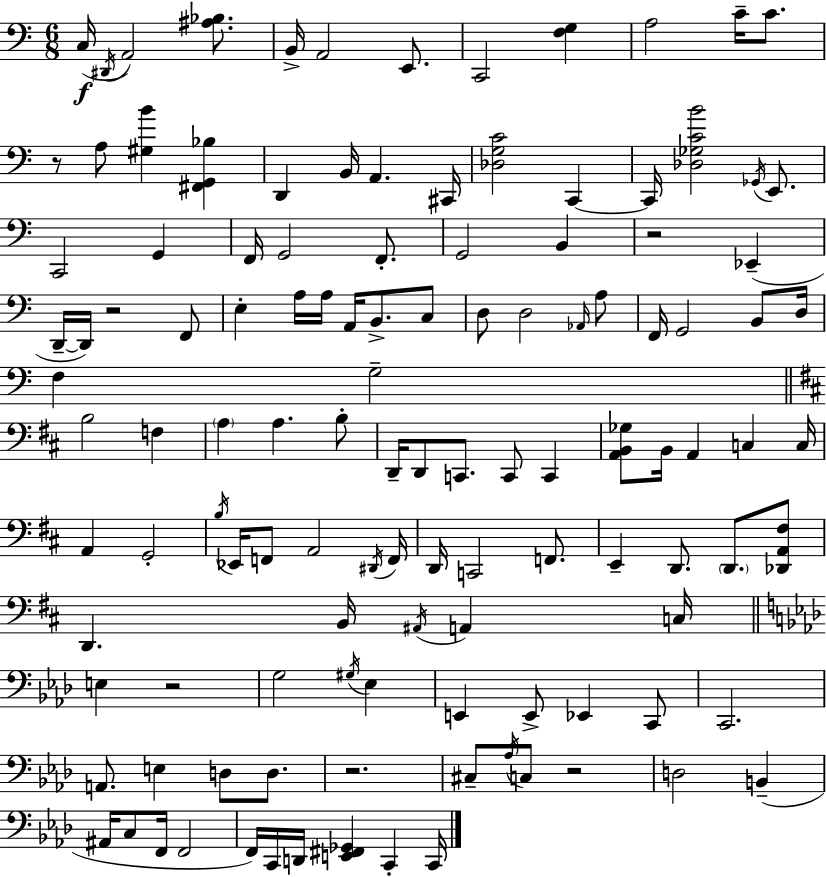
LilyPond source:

{
  \clef bass
  \numericTimeSignature
  \time 6/8
  \key c \major
  c16(\f \acciaccatura { dis,16 } a,2) <ais bes>8. | b,16-> a,2 e,8. | c,2 <f g>4 | a2 c'16-- c'8. | \break r8 a8 <gis b'>4 <fis, g, bes>4 | d,4 b,16 a,4. cis,16 | <des g c'>2 c,4~ | c,16 <des ges c' b'>2 \acciaccatura { ges,16 } e,8. | \break c,2 g,4 | f,16 g,2 f,8.-. | g,2 b,4 | r2 ees,4--( | \break d,16--~ d,16) r2 f,8 | e4-. a16 a16 a,16 b,8.-> c8 | d8 d2 \grace { aes,16 } a8 | f,16 g,2 b,8 d16 | \break f4 g2-- | \bar "||" \break \key d \major b2 f4 | \parenthesize a4 a4. b8-. | d,16-- d,8 c,8. c,8 c,4 | <a, b, ges>8 b,16 a,4 c4 c16 | \break a,4 g,2-. | \acciaccatura { b16 } ees,16 f,8 a,2 \acciaccatura { dis,16 } f,16 | d,16 c,2 f,8. | e,4-- d,8. \parenthesize d,8. <des, a, fis>8 | \break d,4. b,16 \acciaccatura { ais,16 } a,4 c16 | \bar "||" \break \key aes \major e4 r2 | g2 \acciaccatura { gis16 } ees4 | e,4 e,8-> ees,4 c,8 | c,2. | \break a,8. e4 d8 d8. | r2. | cis8-- \acciaccatura { aes16 } c8 r2 | d2 b,4--( | \break ais,16 c8 f,16 f,2 | f,16) c,16 d,16 <e, fis, ges,>4 c,4-. c,16 | \bar "|."
}